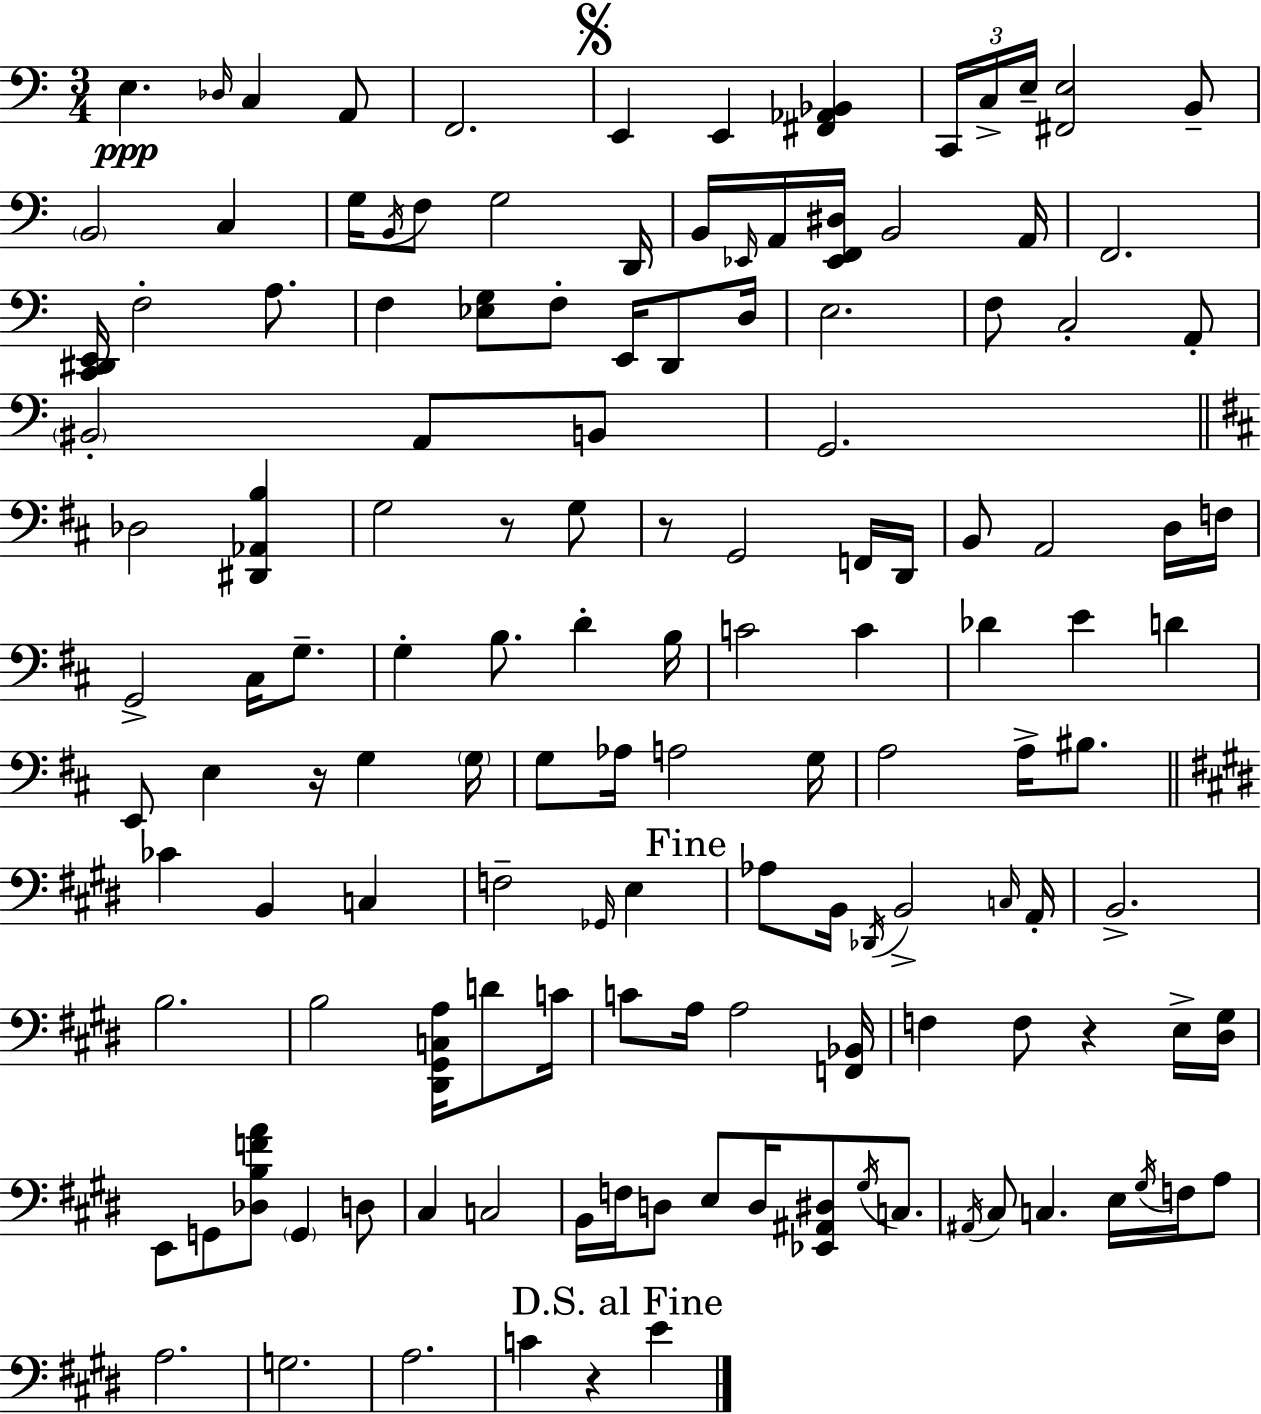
{
  \clef bass
  \numericTimeSignature
  \time 3/4
  \key a \minor
  e4.\ppp \grace { des16 } c4 a,8 | f,2. | \mark \markup { \musicglyph "scripts.segno" } e,4 e,4 <fis, aes, bes,>4 | \tuplet 3/2 { c,16 c16-> e16-- } <fis, e>2 b,8-- | \break \parenthesize b,2 c4 | g16 \acciaccatura { b,16 } f8 g2 d,16 | b,16 \grace { ees,16 } a,16 <ees, f, dis>16 b,2 a,16 | f,2. | \break <c, dis, e,>16 f2-. a8. | f4 <ees g>8 f8-. e,16 d,8 d16 | e2. | f8 c2-. a,8-. | \break \parenthesize bis,2-. a,8 b,8 | g,2. | \bar "||" \break \key b \minor des2 <dis, aes, b>4 | g2 r8 g8 | r8 g,2 f,16 d,16 | b,8 a,2 d16 f16 | \break g,2-> cis16 g8.-- | g4-. b8. d'4-. b16 | c'2 c'4 | des'4 e'4 d'4 | \break e,8 e4 r16 g4 \parenthesize g16 | g8 aes16 a2 g16 | a2 a16-> bis8. | \bar "||" \break \key e \major ces'4 b,4 c4 | f2-- \grace { ges,16 } e4 | \once \override Score.RehearsalMark.break-visibility = #begin-of-line-invisible \once \override Score.RehearsalMark.self-alignment-X = #RIGHT \mark "Fine" aes8 b,16 \acciaccatura { des,16 } b,2-> \grace { c16 } a,16-. | b,2.-> | \break b2. | b2 <dis, gis, c a>16 d'8 c'16 | c'8 a16 a2 <f, bes,>16 | f4 f8 r4 e16-> <dis gis>16 | \break e,8 g,8 <des b f' a'>8 \parenthesize g,4 d8 | cis4 c2 | b,16 f16 d8 e8 d16 <ees, ais, dis>8 \acciaccatura { gis16 } c8. | \acciaccatura { ais,16 } cis8 c4. e16 \acciaccatura { gis16 } f16 a8 | \break a2. | g2. | a2. | c'4 r4 e'4 | \break \once \override Score.RehearsalMark.break-visibility = #begin-of-line-invisible \once \override Score.RehearsalMark.self-alignment-X = #RIGHT \mark "D.S. al Fine" \bar "|."
}